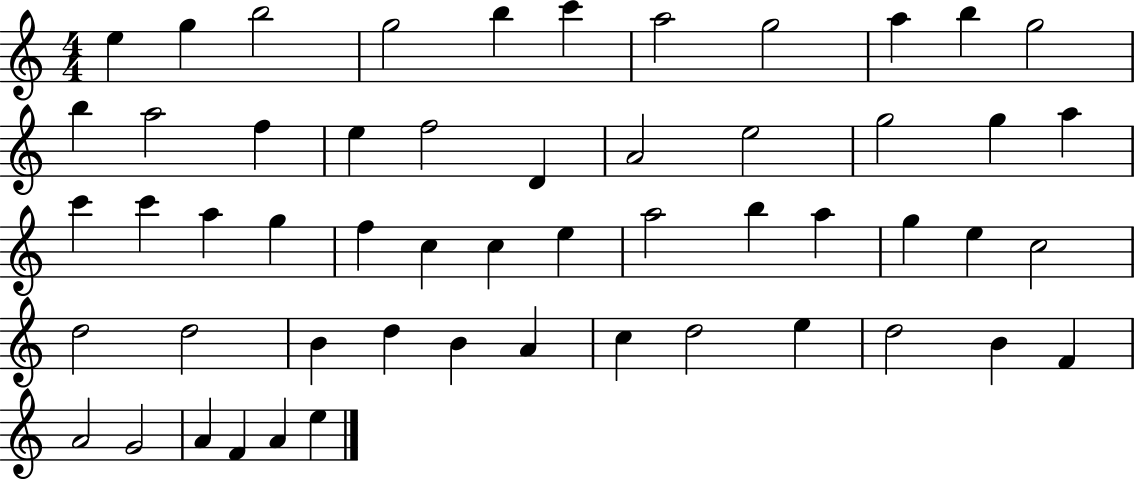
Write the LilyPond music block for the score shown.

{
  \clef treble
  \numericTimeSignature
  \time 4/4
  \key c \major
  e''4 g''4 b''2 | g''2 b''4 c'''4 | a''2 g''2 | a''4 b''4 g''2 | \break b''4 a''2 f''4 | e''4 f''2 d'4 | a'2 e''2 | g''2 g''4 a''4 | \break c'''4 c'''4 a''4 g''4 | f''4 c''4 c''4 e''4 | a''2 b''4 a''4 | g''4 e''4 c''2 | \break d''2 d''2 | b'4 d''4 b'4 a'4 | c''4 d''2 e''4 | d''2 b'4 f'4 | \break a'2 g'2 | a'4 f'4 a'4 e''4 | \bar "|."
}